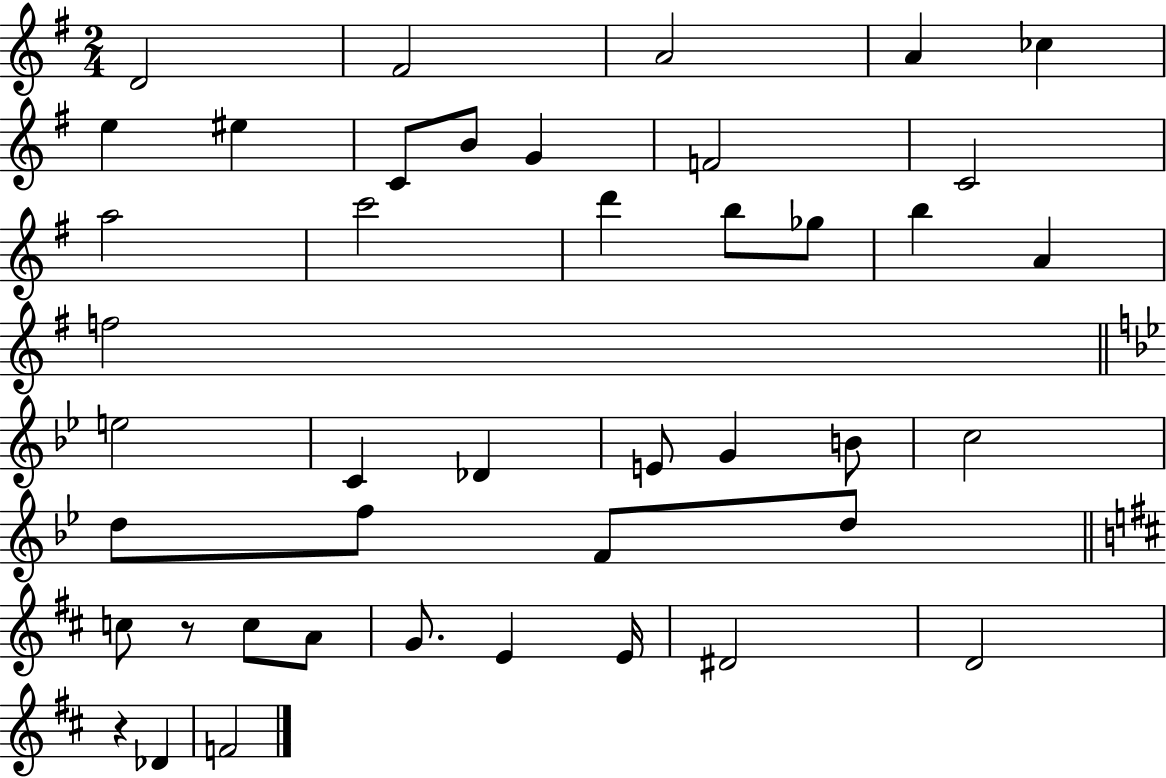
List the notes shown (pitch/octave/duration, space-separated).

D4/h F#4/h A4/h A4/q Cb5/q E5/q E#5/q C4/e B4/e G4/q F4/h C4/h A5/h C6/h D6/q B5/e Gb5/e B5/q A4/q F5/h E5/h C4/q Db4/q E4/e G4/q B4/e C5/h D5/e F5/e F4/e D5/e C5/e R/e C5/e A4/e G4/e. E4/q E4/s D#4/h D4/h R/q Db4/q F4/h